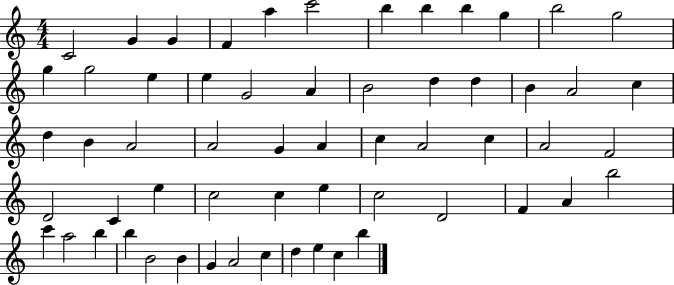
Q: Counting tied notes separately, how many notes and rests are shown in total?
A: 59